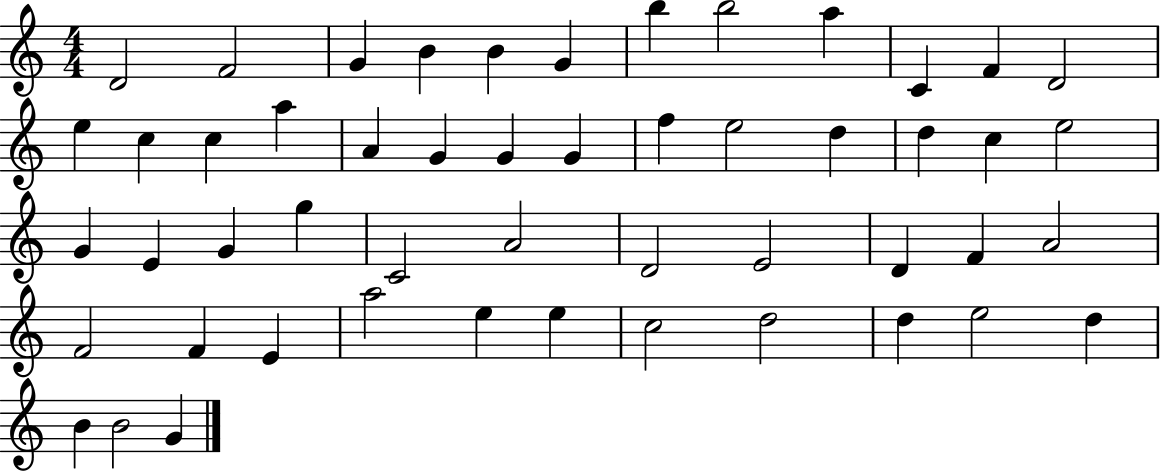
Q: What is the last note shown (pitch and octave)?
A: G4